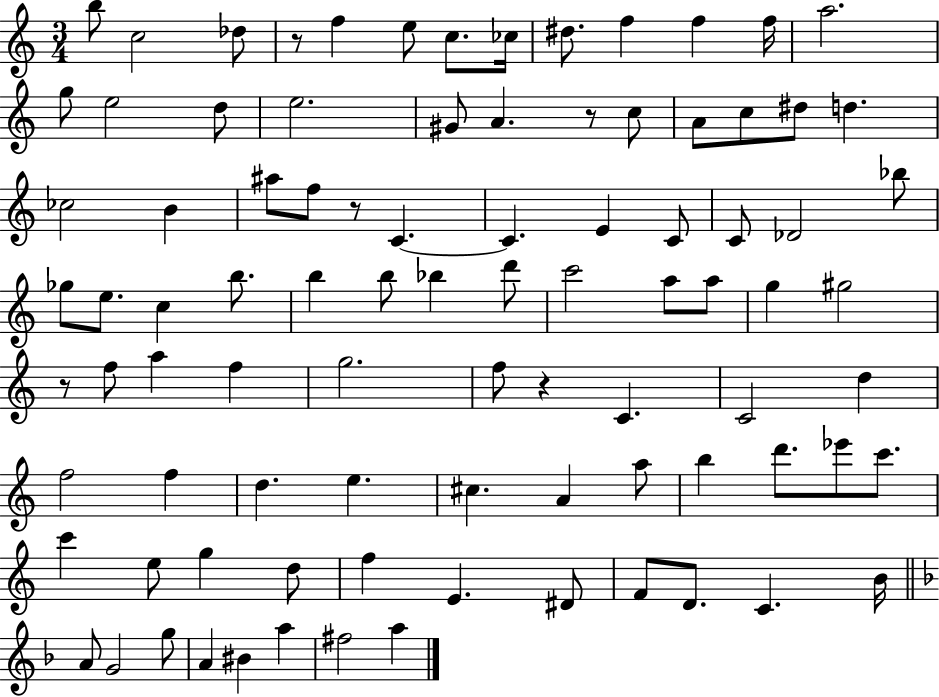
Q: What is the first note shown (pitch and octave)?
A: B5